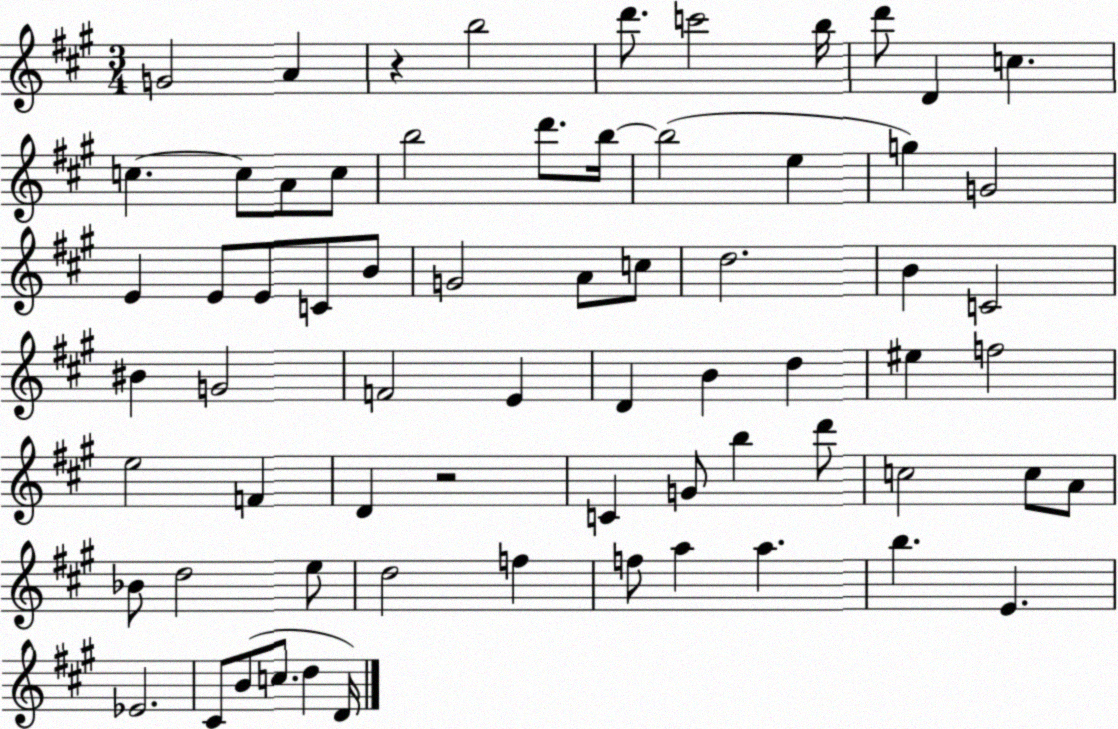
X:1
T:
M:3/4
L:1/8
K:A
=G4 A2 | z2 b4 | d'3/2 =c'4 b/2 | d' D2 =c3 |
=c3- =c A =c | b4 d'3/2 b/2- | (b4 e2 | =g2) =G4 |
E2 E E =C B | =G4 A =c | d6 | B2 =C4 |
^B2 =G4 | =F4 E2 | D2 B2 d2 | ^e2 =f4 |
e4 =F2 | D2 z4 | =C2 =G b2 d' | =c4 =c A |
_B d4 e | d4 =f2 | =f a2 a3 | b3 E3 |
_E6 | C (B =c3/2 d2 D/2) |]